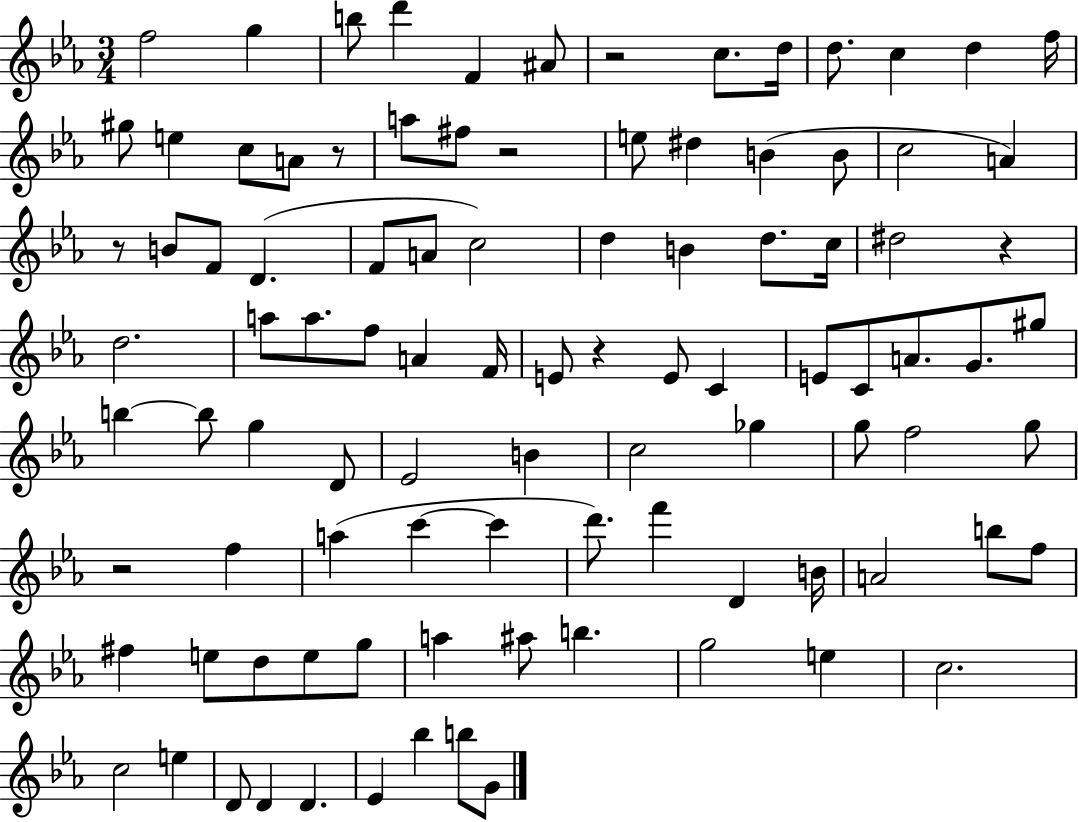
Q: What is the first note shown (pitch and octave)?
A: F5